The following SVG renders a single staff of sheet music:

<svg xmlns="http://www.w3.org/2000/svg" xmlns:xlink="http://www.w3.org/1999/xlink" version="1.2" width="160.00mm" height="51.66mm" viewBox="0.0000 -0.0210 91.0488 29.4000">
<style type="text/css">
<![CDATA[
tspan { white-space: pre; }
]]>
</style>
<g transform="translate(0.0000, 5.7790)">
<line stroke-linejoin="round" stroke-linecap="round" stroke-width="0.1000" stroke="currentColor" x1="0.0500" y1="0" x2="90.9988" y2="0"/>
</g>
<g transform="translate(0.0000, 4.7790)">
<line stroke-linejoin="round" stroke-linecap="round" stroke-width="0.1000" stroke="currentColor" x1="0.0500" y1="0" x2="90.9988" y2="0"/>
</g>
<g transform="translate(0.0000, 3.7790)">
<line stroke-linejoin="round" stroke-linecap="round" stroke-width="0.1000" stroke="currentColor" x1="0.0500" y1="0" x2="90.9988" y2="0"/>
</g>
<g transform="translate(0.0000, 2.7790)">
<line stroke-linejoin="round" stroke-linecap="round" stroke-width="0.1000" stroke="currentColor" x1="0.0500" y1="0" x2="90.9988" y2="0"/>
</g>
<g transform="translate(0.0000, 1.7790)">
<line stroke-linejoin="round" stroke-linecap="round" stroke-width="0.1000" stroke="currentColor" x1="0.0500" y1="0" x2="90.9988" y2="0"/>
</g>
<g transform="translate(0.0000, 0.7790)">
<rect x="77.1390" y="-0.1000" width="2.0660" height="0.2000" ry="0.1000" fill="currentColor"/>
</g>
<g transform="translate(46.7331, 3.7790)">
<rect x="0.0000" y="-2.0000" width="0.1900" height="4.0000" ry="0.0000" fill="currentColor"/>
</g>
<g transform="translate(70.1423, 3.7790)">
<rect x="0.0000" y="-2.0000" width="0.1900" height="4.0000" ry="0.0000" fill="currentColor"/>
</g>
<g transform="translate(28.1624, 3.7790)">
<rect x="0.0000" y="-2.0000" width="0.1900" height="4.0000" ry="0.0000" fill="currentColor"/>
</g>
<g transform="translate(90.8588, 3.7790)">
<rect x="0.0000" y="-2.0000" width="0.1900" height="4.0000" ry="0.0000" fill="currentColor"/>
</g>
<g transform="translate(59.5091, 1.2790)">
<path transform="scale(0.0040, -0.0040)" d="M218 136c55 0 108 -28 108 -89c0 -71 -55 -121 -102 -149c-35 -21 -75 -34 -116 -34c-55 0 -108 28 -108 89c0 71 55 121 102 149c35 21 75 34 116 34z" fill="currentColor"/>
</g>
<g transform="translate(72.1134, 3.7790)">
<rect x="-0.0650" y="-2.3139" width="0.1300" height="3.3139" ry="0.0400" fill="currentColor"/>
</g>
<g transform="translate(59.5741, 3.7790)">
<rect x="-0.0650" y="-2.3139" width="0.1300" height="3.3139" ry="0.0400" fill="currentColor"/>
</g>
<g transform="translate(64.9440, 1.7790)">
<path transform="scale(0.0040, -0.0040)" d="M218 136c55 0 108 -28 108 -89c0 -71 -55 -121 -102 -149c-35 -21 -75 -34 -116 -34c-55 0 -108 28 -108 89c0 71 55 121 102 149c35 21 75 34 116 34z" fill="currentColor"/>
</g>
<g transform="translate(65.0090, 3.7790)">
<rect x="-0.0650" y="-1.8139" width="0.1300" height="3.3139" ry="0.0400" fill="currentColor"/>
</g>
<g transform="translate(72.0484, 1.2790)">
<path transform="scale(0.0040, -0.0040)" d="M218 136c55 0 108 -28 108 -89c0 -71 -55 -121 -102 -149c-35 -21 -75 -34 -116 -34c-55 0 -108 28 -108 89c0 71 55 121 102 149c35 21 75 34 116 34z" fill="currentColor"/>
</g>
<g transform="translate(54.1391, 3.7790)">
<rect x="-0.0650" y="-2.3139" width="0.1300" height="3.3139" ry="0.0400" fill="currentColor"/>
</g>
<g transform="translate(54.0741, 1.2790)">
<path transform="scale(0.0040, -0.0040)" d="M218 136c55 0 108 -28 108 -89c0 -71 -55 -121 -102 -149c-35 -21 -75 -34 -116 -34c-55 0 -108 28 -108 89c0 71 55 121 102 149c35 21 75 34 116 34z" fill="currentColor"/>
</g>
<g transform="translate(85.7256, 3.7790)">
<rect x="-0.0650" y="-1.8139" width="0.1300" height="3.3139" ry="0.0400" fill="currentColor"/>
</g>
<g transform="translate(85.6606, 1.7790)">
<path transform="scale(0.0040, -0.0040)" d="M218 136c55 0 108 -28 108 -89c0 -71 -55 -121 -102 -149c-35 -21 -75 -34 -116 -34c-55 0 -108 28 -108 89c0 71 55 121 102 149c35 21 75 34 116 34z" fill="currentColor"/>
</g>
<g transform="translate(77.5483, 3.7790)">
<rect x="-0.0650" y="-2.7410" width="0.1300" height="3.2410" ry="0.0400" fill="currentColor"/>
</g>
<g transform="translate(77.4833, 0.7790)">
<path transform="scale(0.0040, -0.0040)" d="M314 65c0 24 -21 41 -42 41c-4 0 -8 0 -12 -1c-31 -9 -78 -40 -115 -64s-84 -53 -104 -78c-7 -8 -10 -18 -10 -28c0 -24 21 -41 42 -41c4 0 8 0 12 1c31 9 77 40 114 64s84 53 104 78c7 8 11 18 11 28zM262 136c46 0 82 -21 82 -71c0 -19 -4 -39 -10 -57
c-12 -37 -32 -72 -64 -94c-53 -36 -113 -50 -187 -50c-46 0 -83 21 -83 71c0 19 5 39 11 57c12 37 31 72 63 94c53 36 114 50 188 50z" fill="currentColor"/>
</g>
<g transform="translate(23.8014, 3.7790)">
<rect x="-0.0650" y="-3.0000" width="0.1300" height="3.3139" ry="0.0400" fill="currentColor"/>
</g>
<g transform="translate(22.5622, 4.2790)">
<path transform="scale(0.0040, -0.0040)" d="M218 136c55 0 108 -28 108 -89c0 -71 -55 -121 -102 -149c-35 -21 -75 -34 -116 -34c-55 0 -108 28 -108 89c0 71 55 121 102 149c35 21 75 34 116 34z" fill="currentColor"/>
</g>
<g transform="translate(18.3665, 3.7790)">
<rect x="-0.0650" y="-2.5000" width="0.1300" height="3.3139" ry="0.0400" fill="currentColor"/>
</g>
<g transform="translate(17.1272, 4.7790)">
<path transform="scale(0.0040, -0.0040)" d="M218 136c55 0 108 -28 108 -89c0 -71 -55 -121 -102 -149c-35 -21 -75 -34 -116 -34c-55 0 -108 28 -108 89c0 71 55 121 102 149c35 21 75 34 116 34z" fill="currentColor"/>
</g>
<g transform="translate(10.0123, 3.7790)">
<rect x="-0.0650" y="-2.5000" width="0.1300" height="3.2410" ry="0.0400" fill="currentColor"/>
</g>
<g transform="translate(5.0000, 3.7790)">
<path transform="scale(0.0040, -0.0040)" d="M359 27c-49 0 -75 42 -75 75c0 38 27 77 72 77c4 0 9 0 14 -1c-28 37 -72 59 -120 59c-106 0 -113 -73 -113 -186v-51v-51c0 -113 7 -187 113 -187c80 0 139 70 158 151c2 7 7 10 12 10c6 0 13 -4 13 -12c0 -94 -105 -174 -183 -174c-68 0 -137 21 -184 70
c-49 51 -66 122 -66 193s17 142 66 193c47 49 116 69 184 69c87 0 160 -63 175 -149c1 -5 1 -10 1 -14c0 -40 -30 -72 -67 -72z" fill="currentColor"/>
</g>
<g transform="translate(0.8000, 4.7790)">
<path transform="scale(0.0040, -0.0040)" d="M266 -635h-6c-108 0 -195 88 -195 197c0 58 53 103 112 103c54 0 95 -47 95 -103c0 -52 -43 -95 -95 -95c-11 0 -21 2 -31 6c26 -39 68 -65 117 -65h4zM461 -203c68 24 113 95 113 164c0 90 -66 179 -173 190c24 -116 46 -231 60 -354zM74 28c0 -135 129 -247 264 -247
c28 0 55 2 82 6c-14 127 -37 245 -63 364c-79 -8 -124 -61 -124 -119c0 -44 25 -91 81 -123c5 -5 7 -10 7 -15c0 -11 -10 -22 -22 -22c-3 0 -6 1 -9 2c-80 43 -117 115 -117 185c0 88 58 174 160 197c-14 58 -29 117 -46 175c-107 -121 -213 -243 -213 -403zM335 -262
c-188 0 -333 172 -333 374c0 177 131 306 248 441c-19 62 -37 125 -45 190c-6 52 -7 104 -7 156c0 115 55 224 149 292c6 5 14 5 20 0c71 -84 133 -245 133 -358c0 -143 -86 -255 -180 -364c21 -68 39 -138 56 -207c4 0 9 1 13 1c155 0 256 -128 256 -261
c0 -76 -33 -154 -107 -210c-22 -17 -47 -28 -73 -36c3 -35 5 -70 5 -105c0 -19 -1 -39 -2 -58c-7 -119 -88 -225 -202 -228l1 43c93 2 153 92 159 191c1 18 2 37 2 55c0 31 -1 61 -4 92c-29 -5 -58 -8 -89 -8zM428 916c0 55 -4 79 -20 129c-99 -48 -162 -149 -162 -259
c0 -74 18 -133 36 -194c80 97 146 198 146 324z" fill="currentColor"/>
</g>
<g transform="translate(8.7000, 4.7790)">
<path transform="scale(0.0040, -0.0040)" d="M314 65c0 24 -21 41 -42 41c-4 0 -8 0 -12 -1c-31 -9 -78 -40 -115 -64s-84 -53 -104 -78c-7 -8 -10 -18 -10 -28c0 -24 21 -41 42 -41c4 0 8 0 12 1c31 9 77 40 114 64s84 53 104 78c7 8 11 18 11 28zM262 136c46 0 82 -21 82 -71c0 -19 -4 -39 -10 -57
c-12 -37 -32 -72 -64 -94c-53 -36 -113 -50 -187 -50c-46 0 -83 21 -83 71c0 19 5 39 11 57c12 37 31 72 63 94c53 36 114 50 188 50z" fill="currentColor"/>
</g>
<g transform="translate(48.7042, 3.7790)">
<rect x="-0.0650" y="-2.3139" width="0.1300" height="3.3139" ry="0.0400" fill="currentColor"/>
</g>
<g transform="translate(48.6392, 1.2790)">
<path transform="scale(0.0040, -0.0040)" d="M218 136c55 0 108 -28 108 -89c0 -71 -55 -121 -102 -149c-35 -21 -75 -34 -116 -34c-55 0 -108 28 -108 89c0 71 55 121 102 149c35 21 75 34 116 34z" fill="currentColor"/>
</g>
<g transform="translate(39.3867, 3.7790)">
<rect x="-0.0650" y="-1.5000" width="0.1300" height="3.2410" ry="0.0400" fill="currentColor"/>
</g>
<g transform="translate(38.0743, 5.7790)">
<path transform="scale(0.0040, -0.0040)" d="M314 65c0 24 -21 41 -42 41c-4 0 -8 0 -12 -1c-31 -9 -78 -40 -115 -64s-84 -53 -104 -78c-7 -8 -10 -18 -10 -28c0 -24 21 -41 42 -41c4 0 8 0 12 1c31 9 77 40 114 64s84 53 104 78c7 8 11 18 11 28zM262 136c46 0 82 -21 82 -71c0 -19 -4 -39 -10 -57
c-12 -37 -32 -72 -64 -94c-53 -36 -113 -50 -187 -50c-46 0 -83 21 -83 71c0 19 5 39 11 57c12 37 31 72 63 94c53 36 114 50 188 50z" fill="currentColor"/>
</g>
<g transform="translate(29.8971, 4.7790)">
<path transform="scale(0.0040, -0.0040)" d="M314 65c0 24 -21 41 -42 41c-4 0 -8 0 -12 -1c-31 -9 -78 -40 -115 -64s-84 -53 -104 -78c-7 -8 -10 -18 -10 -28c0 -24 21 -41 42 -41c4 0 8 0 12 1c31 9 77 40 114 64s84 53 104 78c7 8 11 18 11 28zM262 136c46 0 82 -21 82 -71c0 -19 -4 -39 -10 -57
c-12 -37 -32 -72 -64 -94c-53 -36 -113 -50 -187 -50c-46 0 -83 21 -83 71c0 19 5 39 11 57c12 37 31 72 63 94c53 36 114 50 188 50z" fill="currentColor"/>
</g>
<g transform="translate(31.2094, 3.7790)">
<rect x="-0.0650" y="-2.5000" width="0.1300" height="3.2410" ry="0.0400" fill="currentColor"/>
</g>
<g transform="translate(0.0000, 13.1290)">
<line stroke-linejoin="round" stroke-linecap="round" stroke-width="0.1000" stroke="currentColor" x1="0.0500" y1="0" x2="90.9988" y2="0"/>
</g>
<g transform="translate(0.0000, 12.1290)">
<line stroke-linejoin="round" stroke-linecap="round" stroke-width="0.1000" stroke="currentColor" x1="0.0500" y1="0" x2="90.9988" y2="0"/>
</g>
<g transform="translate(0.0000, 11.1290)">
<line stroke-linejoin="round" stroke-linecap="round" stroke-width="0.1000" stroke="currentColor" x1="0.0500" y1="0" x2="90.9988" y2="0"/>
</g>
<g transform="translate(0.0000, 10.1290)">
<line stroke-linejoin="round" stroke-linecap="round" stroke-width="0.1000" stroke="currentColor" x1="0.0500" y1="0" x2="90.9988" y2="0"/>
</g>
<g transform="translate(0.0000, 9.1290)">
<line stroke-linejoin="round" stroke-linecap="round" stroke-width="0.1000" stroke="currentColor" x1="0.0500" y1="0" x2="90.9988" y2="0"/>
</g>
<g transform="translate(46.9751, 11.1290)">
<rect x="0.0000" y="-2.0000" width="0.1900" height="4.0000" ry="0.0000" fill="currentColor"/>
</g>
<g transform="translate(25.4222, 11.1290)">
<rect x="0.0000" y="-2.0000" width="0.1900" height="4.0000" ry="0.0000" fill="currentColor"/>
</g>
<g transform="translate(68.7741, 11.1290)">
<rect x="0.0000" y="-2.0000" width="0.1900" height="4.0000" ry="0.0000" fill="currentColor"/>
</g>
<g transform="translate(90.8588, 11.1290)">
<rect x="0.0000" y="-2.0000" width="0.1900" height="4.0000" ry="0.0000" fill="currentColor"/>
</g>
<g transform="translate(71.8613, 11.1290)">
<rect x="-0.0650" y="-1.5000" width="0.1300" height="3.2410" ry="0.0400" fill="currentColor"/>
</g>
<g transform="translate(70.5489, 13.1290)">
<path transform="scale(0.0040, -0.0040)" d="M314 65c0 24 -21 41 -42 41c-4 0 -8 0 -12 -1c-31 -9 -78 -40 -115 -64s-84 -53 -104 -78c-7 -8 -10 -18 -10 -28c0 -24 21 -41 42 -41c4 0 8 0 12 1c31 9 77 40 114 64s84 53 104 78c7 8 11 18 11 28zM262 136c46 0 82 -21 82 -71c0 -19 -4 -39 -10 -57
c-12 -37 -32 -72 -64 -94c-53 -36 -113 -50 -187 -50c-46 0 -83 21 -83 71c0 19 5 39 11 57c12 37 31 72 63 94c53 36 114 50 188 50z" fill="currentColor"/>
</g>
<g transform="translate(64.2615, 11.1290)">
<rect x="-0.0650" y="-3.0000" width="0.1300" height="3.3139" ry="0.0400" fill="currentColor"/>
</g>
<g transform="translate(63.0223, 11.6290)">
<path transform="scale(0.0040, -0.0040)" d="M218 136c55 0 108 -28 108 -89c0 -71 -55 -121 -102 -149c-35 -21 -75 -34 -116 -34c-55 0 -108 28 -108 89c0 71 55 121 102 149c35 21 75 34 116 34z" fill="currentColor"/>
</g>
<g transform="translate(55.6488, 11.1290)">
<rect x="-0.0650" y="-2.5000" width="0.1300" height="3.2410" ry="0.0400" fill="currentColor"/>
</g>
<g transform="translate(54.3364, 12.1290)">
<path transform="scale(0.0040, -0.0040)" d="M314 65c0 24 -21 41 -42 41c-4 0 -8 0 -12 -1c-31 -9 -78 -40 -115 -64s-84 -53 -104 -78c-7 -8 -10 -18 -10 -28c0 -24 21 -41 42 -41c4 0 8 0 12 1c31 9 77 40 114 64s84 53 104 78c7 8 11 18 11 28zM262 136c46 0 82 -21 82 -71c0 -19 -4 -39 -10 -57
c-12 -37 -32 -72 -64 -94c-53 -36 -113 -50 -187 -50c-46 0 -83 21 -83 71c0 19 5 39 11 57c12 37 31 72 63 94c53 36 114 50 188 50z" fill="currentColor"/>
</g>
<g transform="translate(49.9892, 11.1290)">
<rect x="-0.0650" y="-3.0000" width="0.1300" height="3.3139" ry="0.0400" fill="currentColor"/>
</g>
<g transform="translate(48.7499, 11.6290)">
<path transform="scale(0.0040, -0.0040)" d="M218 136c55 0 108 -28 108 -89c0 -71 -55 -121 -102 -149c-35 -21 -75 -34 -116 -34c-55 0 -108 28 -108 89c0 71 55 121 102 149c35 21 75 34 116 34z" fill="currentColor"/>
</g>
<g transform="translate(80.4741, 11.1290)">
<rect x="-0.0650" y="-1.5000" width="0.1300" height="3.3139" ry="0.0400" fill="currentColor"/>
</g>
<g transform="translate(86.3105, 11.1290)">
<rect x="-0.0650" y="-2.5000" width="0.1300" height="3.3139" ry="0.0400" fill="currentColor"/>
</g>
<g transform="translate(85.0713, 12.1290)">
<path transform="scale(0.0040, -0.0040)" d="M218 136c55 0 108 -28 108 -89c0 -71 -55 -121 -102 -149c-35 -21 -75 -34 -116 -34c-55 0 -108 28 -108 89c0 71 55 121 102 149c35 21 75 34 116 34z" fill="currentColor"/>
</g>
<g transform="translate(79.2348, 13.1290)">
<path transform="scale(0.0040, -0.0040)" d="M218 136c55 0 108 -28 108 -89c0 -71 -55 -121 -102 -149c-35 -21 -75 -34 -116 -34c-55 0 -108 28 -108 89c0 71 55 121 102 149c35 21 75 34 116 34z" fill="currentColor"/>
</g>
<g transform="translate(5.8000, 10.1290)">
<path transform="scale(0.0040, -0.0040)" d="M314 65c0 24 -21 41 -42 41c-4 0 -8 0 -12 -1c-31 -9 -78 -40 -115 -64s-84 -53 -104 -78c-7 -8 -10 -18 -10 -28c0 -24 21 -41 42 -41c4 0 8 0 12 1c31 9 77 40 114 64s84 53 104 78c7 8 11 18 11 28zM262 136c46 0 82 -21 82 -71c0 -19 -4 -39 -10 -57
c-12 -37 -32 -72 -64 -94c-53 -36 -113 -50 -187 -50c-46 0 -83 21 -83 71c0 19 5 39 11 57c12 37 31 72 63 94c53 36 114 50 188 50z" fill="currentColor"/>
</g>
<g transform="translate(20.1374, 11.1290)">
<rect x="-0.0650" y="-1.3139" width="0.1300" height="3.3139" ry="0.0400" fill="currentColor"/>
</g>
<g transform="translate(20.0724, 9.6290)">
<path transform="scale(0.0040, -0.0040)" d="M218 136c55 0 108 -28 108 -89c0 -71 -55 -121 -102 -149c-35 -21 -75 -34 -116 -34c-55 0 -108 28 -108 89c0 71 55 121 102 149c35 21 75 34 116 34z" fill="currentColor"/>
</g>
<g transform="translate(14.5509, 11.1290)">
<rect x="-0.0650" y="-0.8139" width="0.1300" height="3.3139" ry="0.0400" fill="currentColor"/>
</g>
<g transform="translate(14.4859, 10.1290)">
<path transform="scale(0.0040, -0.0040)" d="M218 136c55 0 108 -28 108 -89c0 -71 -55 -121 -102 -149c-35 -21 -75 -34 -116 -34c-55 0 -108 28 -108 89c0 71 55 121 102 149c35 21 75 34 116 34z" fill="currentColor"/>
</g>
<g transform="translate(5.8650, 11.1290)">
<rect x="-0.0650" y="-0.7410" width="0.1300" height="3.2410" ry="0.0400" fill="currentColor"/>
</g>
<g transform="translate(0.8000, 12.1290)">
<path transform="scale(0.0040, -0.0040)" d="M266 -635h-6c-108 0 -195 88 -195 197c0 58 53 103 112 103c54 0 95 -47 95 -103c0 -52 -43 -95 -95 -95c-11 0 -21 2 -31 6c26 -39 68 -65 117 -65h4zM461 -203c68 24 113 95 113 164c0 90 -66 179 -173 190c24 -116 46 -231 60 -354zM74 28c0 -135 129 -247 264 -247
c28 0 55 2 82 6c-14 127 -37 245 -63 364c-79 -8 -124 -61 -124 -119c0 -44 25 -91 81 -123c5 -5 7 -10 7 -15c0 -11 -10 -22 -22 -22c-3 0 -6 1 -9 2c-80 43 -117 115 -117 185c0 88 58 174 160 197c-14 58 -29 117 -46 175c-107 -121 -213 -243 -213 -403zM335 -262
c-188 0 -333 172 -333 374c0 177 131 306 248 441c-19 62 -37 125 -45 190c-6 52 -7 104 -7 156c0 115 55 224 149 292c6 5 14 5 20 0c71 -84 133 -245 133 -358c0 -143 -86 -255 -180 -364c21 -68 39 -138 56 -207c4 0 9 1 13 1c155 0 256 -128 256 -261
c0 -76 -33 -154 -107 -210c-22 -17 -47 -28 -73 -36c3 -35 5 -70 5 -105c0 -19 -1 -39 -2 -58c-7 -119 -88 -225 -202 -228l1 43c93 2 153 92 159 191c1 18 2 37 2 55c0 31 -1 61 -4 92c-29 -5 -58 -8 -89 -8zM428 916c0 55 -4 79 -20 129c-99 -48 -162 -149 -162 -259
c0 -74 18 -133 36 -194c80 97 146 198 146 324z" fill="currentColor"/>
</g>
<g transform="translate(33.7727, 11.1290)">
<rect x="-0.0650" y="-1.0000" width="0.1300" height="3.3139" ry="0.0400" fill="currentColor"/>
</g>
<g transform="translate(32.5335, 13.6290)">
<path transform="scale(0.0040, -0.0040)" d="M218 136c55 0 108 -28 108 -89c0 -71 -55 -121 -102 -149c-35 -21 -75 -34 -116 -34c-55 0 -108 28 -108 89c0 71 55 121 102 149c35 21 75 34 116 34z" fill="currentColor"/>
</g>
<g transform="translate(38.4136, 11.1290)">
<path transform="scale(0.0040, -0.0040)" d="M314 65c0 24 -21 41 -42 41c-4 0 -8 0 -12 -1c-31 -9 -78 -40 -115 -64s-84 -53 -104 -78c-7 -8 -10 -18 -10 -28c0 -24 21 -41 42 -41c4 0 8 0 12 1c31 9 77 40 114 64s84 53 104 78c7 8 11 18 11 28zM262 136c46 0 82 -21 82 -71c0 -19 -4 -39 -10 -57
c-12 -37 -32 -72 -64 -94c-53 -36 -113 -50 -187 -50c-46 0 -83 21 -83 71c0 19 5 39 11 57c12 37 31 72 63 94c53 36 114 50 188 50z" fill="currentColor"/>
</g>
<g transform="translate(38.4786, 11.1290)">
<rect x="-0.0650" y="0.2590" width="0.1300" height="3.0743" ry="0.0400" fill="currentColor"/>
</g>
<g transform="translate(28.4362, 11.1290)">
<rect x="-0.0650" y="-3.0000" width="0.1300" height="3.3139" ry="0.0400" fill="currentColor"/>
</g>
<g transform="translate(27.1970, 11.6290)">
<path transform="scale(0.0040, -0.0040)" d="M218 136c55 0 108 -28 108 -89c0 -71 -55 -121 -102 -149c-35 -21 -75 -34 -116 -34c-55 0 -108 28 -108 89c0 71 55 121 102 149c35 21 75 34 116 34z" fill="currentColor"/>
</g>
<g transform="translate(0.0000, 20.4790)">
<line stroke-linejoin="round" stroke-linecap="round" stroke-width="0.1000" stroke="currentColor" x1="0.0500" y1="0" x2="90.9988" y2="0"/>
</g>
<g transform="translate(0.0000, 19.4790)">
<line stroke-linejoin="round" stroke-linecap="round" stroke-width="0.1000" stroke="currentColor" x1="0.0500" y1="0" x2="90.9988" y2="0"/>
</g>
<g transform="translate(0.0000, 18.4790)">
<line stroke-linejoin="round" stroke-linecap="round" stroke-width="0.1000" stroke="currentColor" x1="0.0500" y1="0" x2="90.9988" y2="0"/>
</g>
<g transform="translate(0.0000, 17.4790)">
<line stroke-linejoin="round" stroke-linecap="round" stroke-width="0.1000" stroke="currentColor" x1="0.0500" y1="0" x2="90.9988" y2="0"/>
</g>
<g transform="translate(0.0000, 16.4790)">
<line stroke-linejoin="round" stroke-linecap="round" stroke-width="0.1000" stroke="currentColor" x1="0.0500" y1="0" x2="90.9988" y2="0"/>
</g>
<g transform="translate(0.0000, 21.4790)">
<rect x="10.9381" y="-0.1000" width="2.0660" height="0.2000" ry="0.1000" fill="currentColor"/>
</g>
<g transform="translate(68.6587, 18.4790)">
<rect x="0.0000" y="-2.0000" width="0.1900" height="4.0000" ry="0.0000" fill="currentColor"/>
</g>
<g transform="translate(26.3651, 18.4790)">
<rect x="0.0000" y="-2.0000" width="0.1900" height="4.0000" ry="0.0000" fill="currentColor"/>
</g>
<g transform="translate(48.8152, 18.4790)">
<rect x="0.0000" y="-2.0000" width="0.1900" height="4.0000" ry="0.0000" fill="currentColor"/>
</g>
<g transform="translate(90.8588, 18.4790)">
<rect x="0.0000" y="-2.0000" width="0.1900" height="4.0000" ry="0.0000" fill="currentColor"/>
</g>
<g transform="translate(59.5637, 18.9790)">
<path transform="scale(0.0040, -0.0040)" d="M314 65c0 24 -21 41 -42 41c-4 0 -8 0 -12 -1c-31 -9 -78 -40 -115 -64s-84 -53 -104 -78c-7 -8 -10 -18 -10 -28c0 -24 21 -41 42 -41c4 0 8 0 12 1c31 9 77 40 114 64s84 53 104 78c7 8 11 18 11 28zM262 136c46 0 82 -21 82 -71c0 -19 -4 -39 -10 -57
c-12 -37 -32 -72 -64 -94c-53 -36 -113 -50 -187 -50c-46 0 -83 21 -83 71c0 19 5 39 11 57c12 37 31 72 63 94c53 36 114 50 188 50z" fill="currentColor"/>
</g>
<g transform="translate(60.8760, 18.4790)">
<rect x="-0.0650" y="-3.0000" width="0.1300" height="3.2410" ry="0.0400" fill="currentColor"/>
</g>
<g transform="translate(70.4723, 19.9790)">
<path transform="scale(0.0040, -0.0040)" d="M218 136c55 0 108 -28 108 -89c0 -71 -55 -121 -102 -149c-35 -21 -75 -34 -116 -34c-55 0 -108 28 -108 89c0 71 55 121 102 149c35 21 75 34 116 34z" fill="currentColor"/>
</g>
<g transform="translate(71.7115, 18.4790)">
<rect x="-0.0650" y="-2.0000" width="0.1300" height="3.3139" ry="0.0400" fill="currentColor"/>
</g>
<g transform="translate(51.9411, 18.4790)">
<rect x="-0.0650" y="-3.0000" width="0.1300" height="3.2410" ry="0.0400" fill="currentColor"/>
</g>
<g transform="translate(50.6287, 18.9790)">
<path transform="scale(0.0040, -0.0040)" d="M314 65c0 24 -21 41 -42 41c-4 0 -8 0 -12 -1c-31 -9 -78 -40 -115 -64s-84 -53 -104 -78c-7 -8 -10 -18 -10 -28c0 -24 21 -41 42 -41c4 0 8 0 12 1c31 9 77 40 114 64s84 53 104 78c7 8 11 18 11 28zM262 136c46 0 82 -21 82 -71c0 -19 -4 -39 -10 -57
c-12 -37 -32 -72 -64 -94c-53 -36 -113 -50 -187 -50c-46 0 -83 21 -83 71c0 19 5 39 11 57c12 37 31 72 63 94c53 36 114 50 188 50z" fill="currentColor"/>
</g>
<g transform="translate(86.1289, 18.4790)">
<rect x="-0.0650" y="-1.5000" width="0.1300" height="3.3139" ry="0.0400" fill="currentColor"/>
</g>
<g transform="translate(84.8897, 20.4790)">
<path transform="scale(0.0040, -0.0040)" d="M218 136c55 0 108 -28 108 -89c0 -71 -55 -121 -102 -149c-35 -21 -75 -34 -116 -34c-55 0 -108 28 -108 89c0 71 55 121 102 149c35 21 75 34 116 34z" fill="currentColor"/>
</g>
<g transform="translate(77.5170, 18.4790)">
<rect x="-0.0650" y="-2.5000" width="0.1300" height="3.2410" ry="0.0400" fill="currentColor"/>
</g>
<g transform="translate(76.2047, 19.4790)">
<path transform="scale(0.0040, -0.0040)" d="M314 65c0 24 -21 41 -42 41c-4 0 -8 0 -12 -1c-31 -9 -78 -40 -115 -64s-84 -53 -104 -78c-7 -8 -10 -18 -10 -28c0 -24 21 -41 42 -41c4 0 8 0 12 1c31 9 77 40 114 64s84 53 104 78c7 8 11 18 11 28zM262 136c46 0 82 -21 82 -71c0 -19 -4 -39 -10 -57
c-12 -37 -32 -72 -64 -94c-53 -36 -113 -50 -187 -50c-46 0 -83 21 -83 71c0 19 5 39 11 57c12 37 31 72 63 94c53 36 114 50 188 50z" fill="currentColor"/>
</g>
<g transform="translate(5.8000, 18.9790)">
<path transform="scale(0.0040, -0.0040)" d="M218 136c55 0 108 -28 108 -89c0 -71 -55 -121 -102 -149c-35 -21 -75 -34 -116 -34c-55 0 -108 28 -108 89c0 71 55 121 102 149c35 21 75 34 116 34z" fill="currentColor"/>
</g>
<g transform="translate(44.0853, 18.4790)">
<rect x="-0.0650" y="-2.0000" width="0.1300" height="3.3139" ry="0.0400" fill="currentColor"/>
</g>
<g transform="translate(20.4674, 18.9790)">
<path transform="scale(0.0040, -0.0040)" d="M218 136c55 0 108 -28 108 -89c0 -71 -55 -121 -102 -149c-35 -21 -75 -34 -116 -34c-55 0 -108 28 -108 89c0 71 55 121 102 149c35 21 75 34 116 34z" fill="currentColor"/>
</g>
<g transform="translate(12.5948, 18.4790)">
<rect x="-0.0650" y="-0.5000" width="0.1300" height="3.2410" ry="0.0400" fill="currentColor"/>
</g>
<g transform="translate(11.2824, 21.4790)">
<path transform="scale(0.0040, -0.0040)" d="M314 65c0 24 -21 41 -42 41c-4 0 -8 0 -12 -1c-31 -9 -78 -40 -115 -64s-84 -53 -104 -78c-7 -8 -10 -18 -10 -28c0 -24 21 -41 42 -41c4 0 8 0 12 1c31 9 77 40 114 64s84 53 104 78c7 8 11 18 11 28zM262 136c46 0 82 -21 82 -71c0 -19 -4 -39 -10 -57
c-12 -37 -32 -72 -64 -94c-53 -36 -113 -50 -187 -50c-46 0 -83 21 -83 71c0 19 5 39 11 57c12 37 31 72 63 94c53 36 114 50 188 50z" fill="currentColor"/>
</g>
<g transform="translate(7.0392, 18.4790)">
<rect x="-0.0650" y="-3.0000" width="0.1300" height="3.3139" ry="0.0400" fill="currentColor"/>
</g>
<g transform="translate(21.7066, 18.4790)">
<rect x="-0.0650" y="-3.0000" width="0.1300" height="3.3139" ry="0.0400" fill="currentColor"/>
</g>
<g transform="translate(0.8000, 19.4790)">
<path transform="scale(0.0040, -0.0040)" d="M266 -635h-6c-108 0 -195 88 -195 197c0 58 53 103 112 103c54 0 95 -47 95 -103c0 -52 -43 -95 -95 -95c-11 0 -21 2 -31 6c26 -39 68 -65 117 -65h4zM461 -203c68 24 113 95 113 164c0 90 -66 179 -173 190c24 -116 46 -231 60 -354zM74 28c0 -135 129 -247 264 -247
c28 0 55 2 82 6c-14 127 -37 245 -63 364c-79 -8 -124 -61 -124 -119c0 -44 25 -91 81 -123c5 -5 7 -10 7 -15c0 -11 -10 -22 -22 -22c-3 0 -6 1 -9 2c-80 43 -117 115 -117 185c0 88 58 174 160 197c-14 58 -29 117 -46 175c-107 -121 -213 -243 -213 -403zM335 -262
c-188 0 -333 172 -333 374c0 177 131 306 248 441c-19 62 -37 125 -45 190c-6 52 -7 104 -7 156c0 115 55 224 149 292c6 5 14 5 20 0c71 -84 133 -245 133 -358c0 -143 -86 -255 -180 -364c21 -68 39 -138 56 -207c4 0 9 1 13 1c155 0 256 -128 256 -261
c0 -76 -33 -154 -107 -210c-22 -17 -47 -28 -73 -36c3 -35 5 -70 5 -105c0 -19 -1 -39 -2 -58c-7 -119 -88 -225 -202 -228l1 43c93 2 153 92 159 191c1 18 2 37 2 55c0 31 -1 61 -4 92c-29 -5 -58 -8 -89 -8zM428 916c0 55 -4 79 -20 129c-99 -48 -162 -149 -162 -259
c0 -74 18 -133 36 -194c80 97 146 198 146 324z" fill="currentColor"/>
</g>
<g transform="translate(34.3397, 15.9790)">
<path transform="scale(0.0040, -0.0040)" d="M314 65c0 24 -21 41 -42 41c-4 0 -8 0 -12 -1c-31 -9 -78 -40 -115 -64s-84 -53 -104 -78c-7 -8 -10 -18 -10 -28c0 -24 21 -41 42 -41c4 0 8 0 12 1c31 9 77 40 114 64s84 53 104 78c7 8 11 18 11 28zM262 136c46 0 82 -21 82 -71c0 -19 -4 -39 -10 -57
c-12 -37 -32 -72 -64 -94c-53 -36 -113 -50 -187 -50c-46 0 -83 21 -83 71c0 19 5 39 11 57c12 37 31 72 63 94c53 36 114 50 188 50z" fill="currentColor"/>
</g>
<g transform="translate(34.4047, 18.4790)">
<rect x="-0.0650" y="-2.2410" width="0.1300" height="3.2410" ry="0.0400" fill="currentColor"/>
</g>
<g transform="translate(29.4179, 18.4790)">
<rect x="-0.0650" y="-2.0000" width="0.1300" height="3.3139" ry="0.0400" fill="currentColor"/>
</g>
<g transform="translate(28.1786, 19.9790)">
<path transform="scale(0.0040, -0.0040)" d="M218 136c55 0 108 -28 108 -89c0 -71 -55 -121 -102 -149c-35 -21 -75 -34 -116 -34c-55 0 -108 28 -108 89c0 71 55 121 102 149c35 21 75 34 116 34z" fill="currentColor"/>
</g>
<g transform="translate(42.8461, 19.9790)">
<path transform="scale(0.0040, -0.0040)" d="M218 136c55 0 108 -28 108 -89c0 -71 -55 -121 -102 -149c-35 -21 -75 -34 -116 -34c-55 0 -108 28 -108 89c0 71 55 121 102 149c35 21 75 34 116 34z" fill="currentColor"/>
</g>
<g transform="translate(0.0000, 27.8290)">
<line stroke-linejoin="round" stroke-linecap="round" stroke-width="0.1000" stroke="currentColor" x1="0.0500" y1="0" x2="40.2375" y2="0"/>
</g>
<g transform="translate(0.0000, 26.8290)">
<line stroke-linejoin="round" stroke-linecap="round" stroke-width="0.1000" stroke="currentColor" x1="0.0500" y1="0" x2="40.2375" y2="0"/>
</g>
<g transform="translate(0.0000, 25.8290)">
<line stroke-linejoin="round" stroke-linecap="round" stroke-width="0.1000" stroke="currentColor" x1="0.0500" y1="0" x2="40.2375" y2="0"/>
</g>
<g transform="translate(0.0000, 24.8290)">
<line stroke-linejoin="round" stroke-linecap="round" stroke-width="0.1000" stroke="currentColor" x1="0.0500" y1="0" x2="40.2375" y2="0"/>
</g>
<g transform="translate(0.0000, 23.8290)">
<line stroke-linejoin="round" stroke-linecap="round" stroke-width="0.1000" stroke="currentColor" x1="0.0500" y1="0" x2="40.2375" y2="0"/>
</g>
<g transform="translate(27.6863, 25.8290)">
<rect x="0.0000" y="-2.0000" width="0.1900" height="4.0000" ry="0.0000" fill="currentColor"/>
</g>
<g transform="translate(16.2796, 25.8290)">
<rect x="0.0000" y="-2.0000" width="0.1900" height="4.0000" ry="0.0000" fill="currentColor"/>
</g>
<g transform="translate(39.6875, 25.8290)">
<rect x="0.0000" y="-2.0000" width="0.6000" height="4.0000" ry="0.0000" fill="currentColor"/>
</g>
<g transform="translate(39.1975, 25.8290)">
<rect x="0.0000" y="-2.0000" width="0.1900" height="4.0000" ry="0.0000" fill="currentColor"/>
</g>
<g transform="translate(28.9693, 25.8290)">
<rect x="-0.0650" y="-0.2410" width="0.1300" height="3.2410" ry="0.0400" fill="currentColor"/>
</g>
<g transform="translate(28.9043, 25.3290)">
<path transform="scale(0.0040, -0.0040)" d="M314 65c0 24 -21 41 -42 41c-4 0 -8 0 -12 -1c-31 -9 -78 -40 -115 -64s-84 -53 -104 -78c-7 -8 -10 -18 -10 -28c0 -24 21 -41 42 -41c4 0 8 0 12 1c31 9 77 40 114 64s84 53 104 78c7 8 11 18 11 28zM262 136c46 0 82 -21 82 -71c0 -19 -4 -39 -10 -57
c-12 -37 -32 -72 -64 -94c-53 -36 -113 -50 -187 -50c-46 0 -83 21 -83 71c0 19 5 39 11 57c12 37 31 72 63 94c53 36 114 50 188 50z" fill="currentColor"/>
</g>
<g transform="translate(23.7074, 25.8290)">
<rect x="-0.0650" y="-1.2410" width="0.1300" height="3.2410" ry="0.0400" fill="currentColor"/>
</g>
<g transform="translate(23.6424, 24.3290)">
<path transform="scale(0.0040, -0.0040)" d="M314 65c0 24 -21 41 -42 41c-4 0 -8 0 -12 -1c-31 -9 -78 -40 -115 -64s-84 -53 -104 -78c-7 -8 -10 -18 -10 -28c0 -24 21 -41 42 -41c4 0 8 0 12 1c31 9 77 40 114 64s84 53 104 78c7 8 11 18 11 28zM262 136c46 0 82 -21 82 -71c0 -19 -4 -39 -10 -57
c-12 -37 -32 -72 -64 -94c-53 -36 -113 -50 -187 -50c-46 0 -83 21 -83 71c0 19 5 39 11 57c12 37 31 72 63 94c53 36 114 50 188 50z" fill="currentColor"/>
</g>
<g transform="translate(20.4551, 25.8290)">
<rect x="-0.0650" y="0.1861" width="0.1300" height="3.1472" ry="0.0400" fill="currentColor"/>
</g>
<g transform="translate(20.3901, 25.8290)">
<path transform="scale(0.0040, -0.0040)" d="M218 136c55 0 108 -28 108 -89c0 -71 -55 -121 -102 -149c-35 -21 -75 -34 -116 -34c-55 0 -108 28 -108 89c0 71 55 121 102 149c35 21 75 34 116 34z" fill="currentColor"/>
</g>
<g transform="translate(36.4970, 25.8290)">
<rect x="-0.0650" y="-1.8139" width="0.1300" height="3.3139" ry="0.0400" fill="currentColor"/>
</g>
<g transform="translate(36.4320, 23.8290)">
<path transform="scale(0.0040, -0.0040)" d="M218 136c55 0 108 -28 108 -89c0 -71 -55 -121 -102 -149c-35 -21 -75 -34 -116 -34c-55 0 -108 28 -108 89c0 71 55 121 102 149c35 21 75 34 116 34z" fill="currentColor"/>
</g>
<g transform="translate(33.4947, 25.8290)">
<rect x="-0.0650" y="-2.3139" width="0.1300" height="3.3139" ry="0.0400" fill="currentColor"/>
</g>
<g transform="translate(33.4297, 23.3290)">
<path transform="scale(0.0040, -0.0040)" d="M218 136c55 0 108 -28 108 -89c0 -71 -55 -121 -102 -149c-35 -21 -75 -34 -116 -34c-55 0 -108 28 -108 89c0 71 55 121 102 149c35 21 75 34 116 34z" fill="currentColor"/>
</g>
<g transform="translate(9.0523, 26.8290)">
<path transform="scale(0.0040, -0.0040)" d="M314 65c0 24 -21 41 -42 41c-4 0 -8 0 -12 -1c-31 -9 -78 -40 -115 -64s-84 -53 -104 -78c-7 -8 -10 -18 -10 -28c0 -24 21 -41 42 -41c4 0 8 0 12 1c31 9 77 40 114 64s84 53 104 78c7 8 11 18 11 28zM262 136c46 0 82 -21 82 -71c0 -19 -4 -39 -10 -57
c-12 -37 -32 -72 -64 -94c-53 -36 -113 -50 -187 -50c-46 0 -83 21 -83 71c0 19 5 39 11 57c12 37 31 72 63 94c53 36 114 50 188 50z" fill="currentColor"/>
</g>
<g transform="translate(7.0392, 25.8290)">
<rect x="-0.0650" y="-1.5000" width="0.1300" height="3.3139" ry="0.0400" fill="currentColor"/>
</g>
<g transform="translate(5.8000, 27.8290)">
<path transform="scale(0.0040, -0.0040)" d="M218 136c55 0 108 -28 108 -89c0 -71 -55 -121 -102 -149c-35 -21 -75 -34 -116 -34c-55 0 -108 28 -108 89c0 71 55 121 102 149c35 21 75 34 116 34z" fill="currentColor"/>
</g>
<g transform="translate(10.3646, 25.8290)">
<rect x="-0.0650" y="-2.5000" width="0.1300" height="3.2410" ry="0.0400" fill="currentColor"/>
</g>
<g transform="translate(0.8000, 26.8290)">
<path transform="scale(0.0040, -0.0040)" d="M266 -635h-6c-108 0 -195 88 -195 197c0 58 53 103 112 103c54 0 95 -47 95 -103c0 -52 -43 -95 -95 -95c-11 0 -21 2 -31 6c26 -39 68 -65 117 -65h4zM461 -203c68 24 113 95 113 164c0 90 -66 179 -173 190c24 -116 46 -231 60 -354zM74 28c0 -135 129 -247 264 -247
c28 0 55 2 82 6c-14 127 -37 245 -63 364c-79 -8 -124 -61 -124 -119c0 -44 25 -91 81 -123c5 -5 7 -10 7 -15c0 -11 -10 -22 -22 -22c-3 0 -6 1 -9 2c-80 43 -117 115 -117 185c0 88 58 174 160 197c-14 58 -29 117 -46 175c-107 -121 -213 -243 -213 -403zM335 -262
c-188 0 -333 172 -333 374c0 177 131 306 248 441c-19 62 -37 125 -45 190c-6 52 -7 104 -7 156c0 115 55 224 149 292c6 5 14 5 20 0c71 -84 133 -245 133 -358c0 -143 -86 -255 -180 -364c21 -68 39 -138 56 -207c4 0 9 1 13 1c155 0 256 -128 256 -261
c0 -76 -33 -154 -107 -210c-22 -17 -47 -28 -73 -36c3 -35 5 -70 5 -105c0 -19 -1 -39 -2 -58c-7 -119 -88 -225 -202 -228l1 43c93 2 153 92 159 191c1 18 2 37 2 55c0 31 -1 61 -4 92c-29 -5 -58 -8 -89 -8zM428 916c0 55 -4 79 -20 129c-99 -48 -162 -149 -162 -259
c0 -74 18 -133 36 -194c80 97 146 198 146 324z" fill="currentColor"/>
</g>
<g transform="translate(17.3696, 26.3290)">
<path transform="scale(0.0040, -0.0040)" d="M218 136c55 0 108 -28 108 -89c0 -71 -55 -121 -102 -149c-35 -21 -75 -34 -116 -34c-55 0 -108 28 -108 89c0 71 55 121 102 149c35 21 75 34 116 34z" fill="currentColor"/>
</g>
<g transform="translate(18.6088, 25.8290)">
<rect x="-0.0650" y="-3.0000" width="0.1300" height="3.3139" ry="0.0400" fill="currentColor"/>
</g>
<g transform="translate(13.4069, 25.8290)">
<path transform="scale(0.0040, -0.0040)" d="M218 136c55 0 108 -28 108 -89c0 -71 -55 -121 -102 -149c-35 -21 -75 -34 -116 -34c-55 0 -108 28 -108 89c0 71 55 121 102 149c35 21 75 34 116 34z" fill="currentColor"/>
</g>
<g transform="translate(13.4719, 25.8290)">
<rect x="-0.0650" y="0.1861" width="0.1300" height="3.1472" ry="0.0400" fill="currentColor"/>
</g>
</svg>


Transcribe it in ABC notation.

X:1
T:
M:C
L:1/8
K:C
G4 G2 A2 | G4 E4 | g2 g2 g2 f2 | g2 a4 f2 |
d4 d2 e2 | A2 D2 B4 | A2 G4 A2 | E4 E2 G2 |
A2 C4 A2 | F2 g4 F2 | A4 A4 | F2 G4 E2 |
E2 G4 B2 | A2 B2 e4 | c4 g2 f2 |]